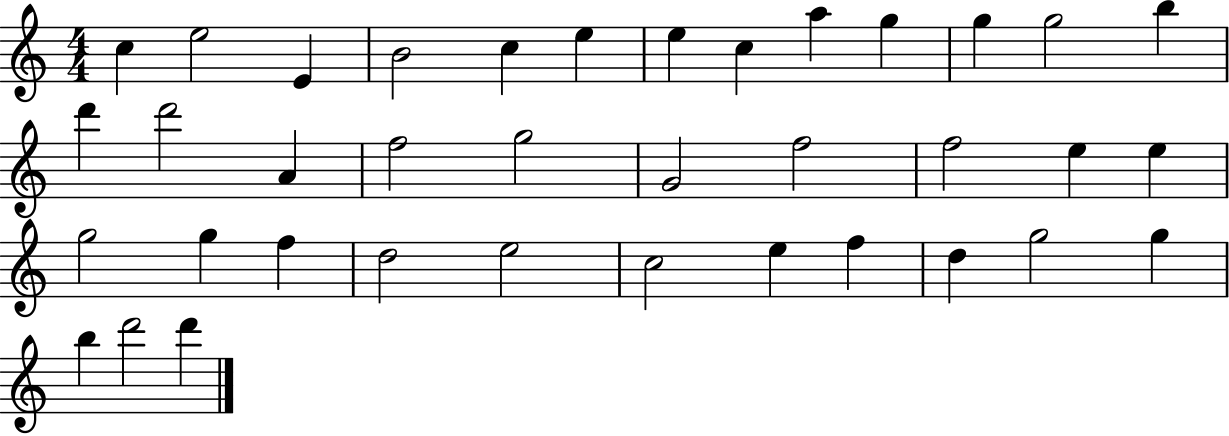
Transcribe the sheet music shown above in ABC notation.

X:1
T:
M:4/4
L:1/8
K:C
c2 e4 E2 | B4 c2 e2 | e2 c2 a2 g2 | g2 g4 b2 |
d'2 d'4 A2 | f4 g4 | G4 f4 | f4 e2 e2 |
g4 g2 f2 | d4 e4 | c4 e2 f2 | d2 g4 g2 |
b2 d'4 d'2 |]